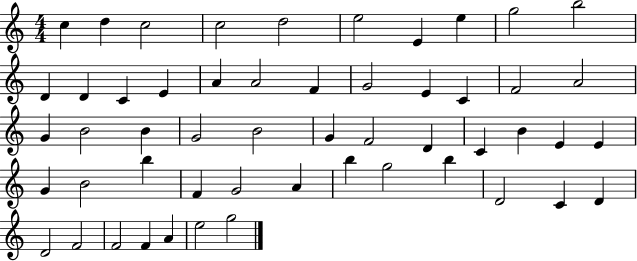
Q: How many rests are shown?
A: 0